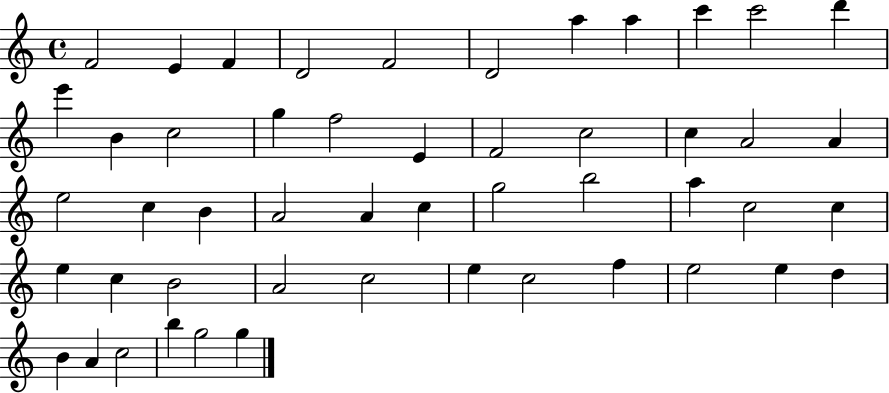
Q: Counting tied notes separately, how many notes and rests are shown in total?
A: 50